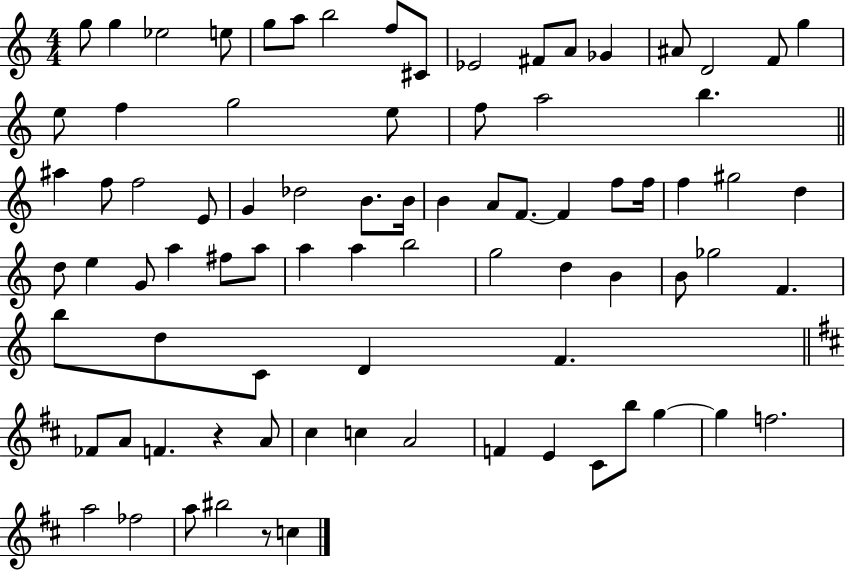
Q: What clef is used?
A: treble